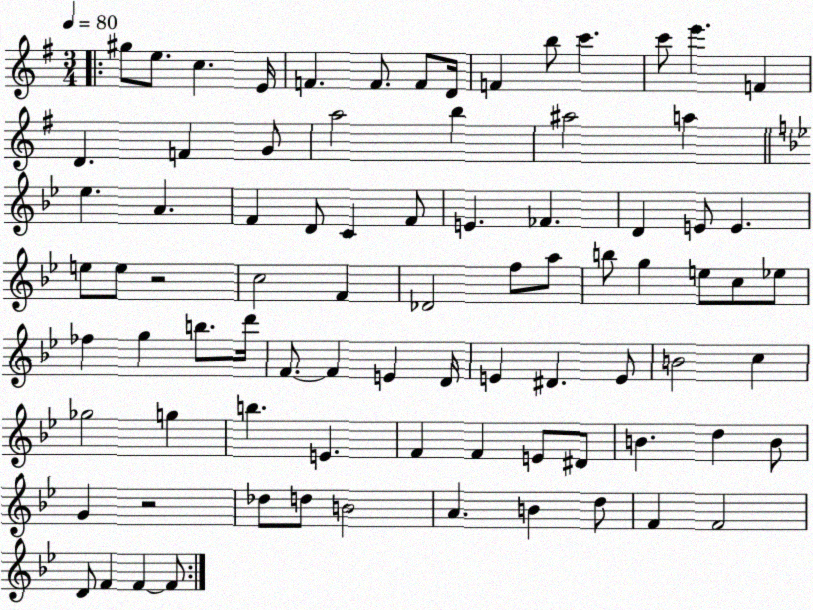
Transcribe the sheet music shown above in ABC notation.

X:1
T:
M:3/4
L:1/8
Q:1/4=80
K:G
|: ^g e3/2 c3 E/2 | =F3 =F3/2 =F D/2 | =F2 b c'3 | c' e'3 =F2 |
D3 =F2 G | a4 b2 | ^a4 =a2 ||
K:Bb
e3 A3 | F2 D C2 F | =E3 _F3 | D2 =E =E3 |
=e =e z4 | c4 F2 | _D4 f a | =b g2 =e c _e |
_f2 g2 =b3/2 d'/2 | F3/2- F2 =E2 D/2 | =E2 ^D3 =E | =B4 c2 |
_g4 =g2 | =b3 =E3 | F2 F2 =E ^D | =B3 d2 =B |
G2 z4 | _d =d =B4 | A3 =B2 d | F2 F4 |
D F2 F2- F :|